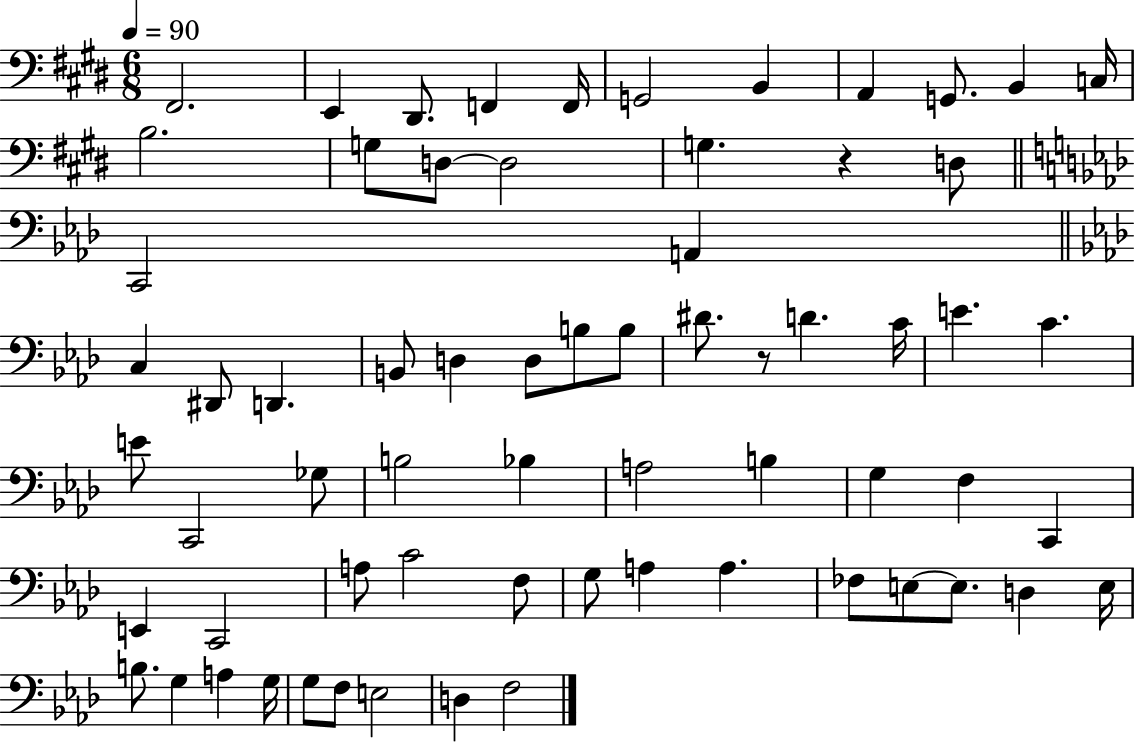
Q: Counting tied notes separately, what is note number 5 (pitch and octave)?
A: F2